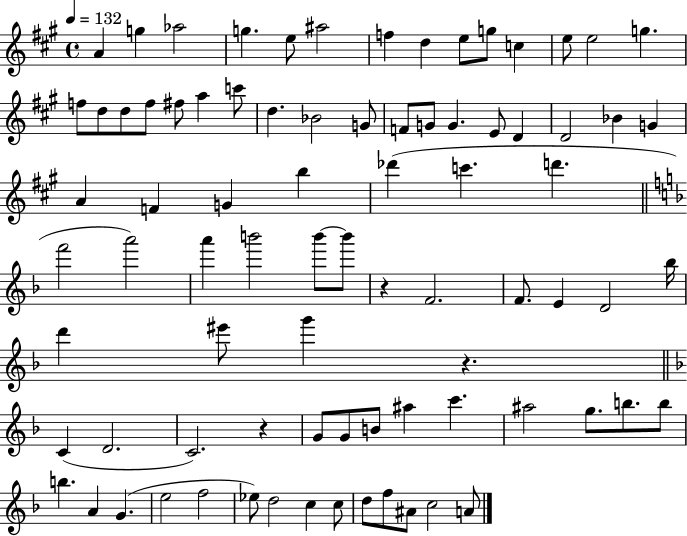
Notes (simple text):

A4/q G5/q Ab5/h G5/q. E5/e A#5/h F5/q D5/q E5/e G5/e C5/q E5/e E5/h G5/q. F5/e D5/e D5/e F5/e F#5/e A5/q C6/e D5/q. Bb4/h G4/e F4/e G4/e G4/q. E4/e D4/q D4/h Bb4/q G4/q A4/q F4/q G4/q B5/q Db6/q C6/q. D6/q. F6/h A6/h A6/q B6/h B6/e B6/e R/q F4/h. F4/e. E4/q D4/h Bb5/s D6/q E#6/e G6/q R/q. C4/q D4/h. C4/h. R/q G4/e G4/e B4/e A#5/q C6/q. A#5/h G5/e. B5/e. B5/e B5/q. A4/q G4/q. E5/h F5/h Eb5/e D5/h C5/q C5/e D5/e F5/e A#4/e C5/h A4/e